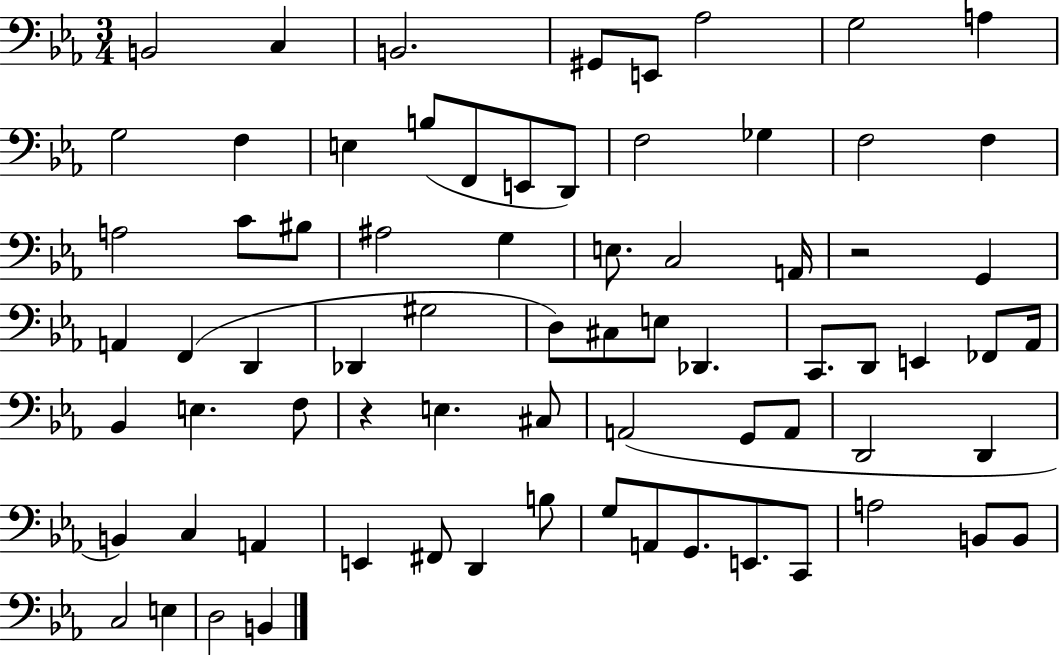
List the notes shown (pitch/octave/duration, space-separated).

B2/h C3/q B2/h. G#2/e E2/e Ab3/h G3/h A3/q G3/h F3/q E3/q B3/e F2/e E2/e D2/e F3/h Gb3/q F3/h F3/q A3/h C4/e B#3/e A#3/h G3/q E3/e. C3/h A2/s R/h G2/q A2/q F2/q D2/q Db2/q G#3/h D3/e C#3/e E3/e Db2/q. C2/e. D2/e E2/q Fb2/e Ab2/s Bb2/q E3/q. F3/e R/q E3/q. C#3/e A2/h G2/e A2/e D2/h D2/q B2/q C3/q A2/q E2/q F#2/e D2/q B3/e G3/e A2/e G2/e. E2/e. C2/e A3/h B2/e B2/e C3/h E3/q D3/h B2/q